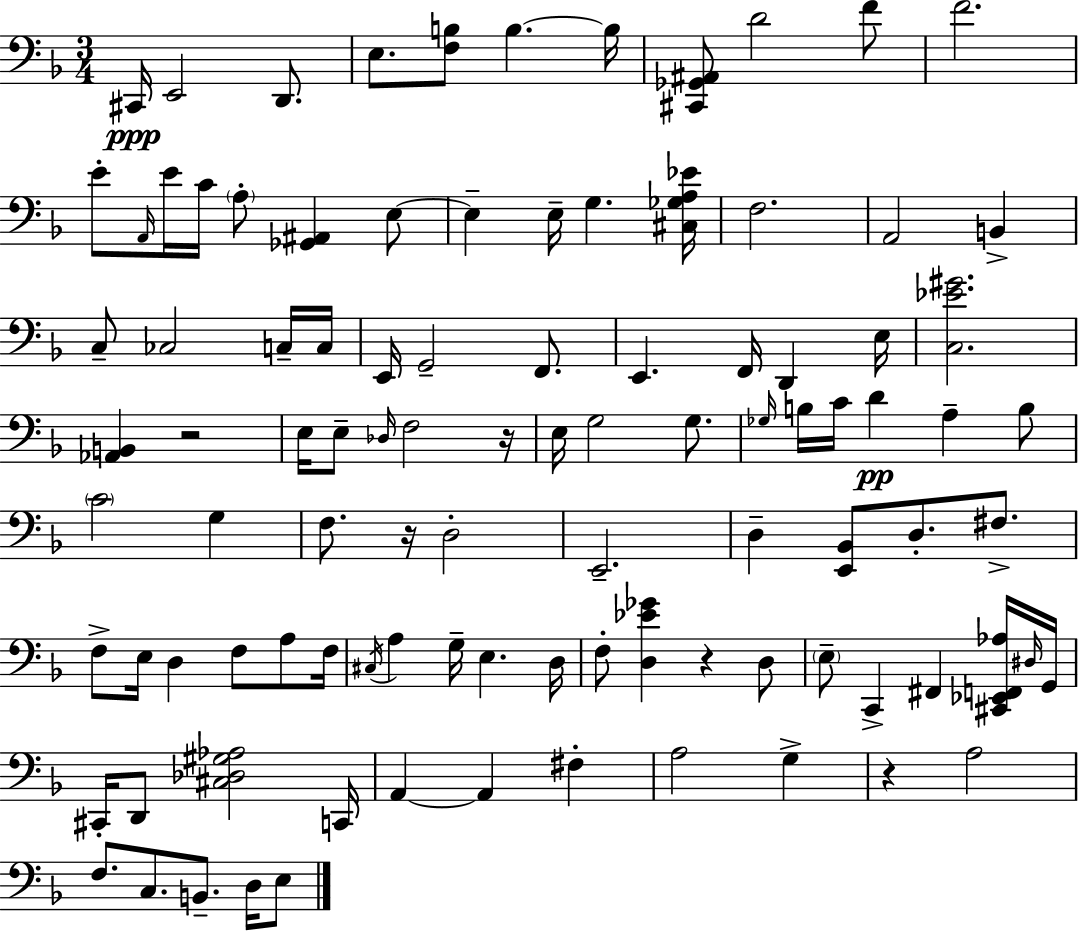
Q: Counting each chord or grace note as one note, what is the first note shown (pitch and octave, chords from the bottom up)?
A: C#2